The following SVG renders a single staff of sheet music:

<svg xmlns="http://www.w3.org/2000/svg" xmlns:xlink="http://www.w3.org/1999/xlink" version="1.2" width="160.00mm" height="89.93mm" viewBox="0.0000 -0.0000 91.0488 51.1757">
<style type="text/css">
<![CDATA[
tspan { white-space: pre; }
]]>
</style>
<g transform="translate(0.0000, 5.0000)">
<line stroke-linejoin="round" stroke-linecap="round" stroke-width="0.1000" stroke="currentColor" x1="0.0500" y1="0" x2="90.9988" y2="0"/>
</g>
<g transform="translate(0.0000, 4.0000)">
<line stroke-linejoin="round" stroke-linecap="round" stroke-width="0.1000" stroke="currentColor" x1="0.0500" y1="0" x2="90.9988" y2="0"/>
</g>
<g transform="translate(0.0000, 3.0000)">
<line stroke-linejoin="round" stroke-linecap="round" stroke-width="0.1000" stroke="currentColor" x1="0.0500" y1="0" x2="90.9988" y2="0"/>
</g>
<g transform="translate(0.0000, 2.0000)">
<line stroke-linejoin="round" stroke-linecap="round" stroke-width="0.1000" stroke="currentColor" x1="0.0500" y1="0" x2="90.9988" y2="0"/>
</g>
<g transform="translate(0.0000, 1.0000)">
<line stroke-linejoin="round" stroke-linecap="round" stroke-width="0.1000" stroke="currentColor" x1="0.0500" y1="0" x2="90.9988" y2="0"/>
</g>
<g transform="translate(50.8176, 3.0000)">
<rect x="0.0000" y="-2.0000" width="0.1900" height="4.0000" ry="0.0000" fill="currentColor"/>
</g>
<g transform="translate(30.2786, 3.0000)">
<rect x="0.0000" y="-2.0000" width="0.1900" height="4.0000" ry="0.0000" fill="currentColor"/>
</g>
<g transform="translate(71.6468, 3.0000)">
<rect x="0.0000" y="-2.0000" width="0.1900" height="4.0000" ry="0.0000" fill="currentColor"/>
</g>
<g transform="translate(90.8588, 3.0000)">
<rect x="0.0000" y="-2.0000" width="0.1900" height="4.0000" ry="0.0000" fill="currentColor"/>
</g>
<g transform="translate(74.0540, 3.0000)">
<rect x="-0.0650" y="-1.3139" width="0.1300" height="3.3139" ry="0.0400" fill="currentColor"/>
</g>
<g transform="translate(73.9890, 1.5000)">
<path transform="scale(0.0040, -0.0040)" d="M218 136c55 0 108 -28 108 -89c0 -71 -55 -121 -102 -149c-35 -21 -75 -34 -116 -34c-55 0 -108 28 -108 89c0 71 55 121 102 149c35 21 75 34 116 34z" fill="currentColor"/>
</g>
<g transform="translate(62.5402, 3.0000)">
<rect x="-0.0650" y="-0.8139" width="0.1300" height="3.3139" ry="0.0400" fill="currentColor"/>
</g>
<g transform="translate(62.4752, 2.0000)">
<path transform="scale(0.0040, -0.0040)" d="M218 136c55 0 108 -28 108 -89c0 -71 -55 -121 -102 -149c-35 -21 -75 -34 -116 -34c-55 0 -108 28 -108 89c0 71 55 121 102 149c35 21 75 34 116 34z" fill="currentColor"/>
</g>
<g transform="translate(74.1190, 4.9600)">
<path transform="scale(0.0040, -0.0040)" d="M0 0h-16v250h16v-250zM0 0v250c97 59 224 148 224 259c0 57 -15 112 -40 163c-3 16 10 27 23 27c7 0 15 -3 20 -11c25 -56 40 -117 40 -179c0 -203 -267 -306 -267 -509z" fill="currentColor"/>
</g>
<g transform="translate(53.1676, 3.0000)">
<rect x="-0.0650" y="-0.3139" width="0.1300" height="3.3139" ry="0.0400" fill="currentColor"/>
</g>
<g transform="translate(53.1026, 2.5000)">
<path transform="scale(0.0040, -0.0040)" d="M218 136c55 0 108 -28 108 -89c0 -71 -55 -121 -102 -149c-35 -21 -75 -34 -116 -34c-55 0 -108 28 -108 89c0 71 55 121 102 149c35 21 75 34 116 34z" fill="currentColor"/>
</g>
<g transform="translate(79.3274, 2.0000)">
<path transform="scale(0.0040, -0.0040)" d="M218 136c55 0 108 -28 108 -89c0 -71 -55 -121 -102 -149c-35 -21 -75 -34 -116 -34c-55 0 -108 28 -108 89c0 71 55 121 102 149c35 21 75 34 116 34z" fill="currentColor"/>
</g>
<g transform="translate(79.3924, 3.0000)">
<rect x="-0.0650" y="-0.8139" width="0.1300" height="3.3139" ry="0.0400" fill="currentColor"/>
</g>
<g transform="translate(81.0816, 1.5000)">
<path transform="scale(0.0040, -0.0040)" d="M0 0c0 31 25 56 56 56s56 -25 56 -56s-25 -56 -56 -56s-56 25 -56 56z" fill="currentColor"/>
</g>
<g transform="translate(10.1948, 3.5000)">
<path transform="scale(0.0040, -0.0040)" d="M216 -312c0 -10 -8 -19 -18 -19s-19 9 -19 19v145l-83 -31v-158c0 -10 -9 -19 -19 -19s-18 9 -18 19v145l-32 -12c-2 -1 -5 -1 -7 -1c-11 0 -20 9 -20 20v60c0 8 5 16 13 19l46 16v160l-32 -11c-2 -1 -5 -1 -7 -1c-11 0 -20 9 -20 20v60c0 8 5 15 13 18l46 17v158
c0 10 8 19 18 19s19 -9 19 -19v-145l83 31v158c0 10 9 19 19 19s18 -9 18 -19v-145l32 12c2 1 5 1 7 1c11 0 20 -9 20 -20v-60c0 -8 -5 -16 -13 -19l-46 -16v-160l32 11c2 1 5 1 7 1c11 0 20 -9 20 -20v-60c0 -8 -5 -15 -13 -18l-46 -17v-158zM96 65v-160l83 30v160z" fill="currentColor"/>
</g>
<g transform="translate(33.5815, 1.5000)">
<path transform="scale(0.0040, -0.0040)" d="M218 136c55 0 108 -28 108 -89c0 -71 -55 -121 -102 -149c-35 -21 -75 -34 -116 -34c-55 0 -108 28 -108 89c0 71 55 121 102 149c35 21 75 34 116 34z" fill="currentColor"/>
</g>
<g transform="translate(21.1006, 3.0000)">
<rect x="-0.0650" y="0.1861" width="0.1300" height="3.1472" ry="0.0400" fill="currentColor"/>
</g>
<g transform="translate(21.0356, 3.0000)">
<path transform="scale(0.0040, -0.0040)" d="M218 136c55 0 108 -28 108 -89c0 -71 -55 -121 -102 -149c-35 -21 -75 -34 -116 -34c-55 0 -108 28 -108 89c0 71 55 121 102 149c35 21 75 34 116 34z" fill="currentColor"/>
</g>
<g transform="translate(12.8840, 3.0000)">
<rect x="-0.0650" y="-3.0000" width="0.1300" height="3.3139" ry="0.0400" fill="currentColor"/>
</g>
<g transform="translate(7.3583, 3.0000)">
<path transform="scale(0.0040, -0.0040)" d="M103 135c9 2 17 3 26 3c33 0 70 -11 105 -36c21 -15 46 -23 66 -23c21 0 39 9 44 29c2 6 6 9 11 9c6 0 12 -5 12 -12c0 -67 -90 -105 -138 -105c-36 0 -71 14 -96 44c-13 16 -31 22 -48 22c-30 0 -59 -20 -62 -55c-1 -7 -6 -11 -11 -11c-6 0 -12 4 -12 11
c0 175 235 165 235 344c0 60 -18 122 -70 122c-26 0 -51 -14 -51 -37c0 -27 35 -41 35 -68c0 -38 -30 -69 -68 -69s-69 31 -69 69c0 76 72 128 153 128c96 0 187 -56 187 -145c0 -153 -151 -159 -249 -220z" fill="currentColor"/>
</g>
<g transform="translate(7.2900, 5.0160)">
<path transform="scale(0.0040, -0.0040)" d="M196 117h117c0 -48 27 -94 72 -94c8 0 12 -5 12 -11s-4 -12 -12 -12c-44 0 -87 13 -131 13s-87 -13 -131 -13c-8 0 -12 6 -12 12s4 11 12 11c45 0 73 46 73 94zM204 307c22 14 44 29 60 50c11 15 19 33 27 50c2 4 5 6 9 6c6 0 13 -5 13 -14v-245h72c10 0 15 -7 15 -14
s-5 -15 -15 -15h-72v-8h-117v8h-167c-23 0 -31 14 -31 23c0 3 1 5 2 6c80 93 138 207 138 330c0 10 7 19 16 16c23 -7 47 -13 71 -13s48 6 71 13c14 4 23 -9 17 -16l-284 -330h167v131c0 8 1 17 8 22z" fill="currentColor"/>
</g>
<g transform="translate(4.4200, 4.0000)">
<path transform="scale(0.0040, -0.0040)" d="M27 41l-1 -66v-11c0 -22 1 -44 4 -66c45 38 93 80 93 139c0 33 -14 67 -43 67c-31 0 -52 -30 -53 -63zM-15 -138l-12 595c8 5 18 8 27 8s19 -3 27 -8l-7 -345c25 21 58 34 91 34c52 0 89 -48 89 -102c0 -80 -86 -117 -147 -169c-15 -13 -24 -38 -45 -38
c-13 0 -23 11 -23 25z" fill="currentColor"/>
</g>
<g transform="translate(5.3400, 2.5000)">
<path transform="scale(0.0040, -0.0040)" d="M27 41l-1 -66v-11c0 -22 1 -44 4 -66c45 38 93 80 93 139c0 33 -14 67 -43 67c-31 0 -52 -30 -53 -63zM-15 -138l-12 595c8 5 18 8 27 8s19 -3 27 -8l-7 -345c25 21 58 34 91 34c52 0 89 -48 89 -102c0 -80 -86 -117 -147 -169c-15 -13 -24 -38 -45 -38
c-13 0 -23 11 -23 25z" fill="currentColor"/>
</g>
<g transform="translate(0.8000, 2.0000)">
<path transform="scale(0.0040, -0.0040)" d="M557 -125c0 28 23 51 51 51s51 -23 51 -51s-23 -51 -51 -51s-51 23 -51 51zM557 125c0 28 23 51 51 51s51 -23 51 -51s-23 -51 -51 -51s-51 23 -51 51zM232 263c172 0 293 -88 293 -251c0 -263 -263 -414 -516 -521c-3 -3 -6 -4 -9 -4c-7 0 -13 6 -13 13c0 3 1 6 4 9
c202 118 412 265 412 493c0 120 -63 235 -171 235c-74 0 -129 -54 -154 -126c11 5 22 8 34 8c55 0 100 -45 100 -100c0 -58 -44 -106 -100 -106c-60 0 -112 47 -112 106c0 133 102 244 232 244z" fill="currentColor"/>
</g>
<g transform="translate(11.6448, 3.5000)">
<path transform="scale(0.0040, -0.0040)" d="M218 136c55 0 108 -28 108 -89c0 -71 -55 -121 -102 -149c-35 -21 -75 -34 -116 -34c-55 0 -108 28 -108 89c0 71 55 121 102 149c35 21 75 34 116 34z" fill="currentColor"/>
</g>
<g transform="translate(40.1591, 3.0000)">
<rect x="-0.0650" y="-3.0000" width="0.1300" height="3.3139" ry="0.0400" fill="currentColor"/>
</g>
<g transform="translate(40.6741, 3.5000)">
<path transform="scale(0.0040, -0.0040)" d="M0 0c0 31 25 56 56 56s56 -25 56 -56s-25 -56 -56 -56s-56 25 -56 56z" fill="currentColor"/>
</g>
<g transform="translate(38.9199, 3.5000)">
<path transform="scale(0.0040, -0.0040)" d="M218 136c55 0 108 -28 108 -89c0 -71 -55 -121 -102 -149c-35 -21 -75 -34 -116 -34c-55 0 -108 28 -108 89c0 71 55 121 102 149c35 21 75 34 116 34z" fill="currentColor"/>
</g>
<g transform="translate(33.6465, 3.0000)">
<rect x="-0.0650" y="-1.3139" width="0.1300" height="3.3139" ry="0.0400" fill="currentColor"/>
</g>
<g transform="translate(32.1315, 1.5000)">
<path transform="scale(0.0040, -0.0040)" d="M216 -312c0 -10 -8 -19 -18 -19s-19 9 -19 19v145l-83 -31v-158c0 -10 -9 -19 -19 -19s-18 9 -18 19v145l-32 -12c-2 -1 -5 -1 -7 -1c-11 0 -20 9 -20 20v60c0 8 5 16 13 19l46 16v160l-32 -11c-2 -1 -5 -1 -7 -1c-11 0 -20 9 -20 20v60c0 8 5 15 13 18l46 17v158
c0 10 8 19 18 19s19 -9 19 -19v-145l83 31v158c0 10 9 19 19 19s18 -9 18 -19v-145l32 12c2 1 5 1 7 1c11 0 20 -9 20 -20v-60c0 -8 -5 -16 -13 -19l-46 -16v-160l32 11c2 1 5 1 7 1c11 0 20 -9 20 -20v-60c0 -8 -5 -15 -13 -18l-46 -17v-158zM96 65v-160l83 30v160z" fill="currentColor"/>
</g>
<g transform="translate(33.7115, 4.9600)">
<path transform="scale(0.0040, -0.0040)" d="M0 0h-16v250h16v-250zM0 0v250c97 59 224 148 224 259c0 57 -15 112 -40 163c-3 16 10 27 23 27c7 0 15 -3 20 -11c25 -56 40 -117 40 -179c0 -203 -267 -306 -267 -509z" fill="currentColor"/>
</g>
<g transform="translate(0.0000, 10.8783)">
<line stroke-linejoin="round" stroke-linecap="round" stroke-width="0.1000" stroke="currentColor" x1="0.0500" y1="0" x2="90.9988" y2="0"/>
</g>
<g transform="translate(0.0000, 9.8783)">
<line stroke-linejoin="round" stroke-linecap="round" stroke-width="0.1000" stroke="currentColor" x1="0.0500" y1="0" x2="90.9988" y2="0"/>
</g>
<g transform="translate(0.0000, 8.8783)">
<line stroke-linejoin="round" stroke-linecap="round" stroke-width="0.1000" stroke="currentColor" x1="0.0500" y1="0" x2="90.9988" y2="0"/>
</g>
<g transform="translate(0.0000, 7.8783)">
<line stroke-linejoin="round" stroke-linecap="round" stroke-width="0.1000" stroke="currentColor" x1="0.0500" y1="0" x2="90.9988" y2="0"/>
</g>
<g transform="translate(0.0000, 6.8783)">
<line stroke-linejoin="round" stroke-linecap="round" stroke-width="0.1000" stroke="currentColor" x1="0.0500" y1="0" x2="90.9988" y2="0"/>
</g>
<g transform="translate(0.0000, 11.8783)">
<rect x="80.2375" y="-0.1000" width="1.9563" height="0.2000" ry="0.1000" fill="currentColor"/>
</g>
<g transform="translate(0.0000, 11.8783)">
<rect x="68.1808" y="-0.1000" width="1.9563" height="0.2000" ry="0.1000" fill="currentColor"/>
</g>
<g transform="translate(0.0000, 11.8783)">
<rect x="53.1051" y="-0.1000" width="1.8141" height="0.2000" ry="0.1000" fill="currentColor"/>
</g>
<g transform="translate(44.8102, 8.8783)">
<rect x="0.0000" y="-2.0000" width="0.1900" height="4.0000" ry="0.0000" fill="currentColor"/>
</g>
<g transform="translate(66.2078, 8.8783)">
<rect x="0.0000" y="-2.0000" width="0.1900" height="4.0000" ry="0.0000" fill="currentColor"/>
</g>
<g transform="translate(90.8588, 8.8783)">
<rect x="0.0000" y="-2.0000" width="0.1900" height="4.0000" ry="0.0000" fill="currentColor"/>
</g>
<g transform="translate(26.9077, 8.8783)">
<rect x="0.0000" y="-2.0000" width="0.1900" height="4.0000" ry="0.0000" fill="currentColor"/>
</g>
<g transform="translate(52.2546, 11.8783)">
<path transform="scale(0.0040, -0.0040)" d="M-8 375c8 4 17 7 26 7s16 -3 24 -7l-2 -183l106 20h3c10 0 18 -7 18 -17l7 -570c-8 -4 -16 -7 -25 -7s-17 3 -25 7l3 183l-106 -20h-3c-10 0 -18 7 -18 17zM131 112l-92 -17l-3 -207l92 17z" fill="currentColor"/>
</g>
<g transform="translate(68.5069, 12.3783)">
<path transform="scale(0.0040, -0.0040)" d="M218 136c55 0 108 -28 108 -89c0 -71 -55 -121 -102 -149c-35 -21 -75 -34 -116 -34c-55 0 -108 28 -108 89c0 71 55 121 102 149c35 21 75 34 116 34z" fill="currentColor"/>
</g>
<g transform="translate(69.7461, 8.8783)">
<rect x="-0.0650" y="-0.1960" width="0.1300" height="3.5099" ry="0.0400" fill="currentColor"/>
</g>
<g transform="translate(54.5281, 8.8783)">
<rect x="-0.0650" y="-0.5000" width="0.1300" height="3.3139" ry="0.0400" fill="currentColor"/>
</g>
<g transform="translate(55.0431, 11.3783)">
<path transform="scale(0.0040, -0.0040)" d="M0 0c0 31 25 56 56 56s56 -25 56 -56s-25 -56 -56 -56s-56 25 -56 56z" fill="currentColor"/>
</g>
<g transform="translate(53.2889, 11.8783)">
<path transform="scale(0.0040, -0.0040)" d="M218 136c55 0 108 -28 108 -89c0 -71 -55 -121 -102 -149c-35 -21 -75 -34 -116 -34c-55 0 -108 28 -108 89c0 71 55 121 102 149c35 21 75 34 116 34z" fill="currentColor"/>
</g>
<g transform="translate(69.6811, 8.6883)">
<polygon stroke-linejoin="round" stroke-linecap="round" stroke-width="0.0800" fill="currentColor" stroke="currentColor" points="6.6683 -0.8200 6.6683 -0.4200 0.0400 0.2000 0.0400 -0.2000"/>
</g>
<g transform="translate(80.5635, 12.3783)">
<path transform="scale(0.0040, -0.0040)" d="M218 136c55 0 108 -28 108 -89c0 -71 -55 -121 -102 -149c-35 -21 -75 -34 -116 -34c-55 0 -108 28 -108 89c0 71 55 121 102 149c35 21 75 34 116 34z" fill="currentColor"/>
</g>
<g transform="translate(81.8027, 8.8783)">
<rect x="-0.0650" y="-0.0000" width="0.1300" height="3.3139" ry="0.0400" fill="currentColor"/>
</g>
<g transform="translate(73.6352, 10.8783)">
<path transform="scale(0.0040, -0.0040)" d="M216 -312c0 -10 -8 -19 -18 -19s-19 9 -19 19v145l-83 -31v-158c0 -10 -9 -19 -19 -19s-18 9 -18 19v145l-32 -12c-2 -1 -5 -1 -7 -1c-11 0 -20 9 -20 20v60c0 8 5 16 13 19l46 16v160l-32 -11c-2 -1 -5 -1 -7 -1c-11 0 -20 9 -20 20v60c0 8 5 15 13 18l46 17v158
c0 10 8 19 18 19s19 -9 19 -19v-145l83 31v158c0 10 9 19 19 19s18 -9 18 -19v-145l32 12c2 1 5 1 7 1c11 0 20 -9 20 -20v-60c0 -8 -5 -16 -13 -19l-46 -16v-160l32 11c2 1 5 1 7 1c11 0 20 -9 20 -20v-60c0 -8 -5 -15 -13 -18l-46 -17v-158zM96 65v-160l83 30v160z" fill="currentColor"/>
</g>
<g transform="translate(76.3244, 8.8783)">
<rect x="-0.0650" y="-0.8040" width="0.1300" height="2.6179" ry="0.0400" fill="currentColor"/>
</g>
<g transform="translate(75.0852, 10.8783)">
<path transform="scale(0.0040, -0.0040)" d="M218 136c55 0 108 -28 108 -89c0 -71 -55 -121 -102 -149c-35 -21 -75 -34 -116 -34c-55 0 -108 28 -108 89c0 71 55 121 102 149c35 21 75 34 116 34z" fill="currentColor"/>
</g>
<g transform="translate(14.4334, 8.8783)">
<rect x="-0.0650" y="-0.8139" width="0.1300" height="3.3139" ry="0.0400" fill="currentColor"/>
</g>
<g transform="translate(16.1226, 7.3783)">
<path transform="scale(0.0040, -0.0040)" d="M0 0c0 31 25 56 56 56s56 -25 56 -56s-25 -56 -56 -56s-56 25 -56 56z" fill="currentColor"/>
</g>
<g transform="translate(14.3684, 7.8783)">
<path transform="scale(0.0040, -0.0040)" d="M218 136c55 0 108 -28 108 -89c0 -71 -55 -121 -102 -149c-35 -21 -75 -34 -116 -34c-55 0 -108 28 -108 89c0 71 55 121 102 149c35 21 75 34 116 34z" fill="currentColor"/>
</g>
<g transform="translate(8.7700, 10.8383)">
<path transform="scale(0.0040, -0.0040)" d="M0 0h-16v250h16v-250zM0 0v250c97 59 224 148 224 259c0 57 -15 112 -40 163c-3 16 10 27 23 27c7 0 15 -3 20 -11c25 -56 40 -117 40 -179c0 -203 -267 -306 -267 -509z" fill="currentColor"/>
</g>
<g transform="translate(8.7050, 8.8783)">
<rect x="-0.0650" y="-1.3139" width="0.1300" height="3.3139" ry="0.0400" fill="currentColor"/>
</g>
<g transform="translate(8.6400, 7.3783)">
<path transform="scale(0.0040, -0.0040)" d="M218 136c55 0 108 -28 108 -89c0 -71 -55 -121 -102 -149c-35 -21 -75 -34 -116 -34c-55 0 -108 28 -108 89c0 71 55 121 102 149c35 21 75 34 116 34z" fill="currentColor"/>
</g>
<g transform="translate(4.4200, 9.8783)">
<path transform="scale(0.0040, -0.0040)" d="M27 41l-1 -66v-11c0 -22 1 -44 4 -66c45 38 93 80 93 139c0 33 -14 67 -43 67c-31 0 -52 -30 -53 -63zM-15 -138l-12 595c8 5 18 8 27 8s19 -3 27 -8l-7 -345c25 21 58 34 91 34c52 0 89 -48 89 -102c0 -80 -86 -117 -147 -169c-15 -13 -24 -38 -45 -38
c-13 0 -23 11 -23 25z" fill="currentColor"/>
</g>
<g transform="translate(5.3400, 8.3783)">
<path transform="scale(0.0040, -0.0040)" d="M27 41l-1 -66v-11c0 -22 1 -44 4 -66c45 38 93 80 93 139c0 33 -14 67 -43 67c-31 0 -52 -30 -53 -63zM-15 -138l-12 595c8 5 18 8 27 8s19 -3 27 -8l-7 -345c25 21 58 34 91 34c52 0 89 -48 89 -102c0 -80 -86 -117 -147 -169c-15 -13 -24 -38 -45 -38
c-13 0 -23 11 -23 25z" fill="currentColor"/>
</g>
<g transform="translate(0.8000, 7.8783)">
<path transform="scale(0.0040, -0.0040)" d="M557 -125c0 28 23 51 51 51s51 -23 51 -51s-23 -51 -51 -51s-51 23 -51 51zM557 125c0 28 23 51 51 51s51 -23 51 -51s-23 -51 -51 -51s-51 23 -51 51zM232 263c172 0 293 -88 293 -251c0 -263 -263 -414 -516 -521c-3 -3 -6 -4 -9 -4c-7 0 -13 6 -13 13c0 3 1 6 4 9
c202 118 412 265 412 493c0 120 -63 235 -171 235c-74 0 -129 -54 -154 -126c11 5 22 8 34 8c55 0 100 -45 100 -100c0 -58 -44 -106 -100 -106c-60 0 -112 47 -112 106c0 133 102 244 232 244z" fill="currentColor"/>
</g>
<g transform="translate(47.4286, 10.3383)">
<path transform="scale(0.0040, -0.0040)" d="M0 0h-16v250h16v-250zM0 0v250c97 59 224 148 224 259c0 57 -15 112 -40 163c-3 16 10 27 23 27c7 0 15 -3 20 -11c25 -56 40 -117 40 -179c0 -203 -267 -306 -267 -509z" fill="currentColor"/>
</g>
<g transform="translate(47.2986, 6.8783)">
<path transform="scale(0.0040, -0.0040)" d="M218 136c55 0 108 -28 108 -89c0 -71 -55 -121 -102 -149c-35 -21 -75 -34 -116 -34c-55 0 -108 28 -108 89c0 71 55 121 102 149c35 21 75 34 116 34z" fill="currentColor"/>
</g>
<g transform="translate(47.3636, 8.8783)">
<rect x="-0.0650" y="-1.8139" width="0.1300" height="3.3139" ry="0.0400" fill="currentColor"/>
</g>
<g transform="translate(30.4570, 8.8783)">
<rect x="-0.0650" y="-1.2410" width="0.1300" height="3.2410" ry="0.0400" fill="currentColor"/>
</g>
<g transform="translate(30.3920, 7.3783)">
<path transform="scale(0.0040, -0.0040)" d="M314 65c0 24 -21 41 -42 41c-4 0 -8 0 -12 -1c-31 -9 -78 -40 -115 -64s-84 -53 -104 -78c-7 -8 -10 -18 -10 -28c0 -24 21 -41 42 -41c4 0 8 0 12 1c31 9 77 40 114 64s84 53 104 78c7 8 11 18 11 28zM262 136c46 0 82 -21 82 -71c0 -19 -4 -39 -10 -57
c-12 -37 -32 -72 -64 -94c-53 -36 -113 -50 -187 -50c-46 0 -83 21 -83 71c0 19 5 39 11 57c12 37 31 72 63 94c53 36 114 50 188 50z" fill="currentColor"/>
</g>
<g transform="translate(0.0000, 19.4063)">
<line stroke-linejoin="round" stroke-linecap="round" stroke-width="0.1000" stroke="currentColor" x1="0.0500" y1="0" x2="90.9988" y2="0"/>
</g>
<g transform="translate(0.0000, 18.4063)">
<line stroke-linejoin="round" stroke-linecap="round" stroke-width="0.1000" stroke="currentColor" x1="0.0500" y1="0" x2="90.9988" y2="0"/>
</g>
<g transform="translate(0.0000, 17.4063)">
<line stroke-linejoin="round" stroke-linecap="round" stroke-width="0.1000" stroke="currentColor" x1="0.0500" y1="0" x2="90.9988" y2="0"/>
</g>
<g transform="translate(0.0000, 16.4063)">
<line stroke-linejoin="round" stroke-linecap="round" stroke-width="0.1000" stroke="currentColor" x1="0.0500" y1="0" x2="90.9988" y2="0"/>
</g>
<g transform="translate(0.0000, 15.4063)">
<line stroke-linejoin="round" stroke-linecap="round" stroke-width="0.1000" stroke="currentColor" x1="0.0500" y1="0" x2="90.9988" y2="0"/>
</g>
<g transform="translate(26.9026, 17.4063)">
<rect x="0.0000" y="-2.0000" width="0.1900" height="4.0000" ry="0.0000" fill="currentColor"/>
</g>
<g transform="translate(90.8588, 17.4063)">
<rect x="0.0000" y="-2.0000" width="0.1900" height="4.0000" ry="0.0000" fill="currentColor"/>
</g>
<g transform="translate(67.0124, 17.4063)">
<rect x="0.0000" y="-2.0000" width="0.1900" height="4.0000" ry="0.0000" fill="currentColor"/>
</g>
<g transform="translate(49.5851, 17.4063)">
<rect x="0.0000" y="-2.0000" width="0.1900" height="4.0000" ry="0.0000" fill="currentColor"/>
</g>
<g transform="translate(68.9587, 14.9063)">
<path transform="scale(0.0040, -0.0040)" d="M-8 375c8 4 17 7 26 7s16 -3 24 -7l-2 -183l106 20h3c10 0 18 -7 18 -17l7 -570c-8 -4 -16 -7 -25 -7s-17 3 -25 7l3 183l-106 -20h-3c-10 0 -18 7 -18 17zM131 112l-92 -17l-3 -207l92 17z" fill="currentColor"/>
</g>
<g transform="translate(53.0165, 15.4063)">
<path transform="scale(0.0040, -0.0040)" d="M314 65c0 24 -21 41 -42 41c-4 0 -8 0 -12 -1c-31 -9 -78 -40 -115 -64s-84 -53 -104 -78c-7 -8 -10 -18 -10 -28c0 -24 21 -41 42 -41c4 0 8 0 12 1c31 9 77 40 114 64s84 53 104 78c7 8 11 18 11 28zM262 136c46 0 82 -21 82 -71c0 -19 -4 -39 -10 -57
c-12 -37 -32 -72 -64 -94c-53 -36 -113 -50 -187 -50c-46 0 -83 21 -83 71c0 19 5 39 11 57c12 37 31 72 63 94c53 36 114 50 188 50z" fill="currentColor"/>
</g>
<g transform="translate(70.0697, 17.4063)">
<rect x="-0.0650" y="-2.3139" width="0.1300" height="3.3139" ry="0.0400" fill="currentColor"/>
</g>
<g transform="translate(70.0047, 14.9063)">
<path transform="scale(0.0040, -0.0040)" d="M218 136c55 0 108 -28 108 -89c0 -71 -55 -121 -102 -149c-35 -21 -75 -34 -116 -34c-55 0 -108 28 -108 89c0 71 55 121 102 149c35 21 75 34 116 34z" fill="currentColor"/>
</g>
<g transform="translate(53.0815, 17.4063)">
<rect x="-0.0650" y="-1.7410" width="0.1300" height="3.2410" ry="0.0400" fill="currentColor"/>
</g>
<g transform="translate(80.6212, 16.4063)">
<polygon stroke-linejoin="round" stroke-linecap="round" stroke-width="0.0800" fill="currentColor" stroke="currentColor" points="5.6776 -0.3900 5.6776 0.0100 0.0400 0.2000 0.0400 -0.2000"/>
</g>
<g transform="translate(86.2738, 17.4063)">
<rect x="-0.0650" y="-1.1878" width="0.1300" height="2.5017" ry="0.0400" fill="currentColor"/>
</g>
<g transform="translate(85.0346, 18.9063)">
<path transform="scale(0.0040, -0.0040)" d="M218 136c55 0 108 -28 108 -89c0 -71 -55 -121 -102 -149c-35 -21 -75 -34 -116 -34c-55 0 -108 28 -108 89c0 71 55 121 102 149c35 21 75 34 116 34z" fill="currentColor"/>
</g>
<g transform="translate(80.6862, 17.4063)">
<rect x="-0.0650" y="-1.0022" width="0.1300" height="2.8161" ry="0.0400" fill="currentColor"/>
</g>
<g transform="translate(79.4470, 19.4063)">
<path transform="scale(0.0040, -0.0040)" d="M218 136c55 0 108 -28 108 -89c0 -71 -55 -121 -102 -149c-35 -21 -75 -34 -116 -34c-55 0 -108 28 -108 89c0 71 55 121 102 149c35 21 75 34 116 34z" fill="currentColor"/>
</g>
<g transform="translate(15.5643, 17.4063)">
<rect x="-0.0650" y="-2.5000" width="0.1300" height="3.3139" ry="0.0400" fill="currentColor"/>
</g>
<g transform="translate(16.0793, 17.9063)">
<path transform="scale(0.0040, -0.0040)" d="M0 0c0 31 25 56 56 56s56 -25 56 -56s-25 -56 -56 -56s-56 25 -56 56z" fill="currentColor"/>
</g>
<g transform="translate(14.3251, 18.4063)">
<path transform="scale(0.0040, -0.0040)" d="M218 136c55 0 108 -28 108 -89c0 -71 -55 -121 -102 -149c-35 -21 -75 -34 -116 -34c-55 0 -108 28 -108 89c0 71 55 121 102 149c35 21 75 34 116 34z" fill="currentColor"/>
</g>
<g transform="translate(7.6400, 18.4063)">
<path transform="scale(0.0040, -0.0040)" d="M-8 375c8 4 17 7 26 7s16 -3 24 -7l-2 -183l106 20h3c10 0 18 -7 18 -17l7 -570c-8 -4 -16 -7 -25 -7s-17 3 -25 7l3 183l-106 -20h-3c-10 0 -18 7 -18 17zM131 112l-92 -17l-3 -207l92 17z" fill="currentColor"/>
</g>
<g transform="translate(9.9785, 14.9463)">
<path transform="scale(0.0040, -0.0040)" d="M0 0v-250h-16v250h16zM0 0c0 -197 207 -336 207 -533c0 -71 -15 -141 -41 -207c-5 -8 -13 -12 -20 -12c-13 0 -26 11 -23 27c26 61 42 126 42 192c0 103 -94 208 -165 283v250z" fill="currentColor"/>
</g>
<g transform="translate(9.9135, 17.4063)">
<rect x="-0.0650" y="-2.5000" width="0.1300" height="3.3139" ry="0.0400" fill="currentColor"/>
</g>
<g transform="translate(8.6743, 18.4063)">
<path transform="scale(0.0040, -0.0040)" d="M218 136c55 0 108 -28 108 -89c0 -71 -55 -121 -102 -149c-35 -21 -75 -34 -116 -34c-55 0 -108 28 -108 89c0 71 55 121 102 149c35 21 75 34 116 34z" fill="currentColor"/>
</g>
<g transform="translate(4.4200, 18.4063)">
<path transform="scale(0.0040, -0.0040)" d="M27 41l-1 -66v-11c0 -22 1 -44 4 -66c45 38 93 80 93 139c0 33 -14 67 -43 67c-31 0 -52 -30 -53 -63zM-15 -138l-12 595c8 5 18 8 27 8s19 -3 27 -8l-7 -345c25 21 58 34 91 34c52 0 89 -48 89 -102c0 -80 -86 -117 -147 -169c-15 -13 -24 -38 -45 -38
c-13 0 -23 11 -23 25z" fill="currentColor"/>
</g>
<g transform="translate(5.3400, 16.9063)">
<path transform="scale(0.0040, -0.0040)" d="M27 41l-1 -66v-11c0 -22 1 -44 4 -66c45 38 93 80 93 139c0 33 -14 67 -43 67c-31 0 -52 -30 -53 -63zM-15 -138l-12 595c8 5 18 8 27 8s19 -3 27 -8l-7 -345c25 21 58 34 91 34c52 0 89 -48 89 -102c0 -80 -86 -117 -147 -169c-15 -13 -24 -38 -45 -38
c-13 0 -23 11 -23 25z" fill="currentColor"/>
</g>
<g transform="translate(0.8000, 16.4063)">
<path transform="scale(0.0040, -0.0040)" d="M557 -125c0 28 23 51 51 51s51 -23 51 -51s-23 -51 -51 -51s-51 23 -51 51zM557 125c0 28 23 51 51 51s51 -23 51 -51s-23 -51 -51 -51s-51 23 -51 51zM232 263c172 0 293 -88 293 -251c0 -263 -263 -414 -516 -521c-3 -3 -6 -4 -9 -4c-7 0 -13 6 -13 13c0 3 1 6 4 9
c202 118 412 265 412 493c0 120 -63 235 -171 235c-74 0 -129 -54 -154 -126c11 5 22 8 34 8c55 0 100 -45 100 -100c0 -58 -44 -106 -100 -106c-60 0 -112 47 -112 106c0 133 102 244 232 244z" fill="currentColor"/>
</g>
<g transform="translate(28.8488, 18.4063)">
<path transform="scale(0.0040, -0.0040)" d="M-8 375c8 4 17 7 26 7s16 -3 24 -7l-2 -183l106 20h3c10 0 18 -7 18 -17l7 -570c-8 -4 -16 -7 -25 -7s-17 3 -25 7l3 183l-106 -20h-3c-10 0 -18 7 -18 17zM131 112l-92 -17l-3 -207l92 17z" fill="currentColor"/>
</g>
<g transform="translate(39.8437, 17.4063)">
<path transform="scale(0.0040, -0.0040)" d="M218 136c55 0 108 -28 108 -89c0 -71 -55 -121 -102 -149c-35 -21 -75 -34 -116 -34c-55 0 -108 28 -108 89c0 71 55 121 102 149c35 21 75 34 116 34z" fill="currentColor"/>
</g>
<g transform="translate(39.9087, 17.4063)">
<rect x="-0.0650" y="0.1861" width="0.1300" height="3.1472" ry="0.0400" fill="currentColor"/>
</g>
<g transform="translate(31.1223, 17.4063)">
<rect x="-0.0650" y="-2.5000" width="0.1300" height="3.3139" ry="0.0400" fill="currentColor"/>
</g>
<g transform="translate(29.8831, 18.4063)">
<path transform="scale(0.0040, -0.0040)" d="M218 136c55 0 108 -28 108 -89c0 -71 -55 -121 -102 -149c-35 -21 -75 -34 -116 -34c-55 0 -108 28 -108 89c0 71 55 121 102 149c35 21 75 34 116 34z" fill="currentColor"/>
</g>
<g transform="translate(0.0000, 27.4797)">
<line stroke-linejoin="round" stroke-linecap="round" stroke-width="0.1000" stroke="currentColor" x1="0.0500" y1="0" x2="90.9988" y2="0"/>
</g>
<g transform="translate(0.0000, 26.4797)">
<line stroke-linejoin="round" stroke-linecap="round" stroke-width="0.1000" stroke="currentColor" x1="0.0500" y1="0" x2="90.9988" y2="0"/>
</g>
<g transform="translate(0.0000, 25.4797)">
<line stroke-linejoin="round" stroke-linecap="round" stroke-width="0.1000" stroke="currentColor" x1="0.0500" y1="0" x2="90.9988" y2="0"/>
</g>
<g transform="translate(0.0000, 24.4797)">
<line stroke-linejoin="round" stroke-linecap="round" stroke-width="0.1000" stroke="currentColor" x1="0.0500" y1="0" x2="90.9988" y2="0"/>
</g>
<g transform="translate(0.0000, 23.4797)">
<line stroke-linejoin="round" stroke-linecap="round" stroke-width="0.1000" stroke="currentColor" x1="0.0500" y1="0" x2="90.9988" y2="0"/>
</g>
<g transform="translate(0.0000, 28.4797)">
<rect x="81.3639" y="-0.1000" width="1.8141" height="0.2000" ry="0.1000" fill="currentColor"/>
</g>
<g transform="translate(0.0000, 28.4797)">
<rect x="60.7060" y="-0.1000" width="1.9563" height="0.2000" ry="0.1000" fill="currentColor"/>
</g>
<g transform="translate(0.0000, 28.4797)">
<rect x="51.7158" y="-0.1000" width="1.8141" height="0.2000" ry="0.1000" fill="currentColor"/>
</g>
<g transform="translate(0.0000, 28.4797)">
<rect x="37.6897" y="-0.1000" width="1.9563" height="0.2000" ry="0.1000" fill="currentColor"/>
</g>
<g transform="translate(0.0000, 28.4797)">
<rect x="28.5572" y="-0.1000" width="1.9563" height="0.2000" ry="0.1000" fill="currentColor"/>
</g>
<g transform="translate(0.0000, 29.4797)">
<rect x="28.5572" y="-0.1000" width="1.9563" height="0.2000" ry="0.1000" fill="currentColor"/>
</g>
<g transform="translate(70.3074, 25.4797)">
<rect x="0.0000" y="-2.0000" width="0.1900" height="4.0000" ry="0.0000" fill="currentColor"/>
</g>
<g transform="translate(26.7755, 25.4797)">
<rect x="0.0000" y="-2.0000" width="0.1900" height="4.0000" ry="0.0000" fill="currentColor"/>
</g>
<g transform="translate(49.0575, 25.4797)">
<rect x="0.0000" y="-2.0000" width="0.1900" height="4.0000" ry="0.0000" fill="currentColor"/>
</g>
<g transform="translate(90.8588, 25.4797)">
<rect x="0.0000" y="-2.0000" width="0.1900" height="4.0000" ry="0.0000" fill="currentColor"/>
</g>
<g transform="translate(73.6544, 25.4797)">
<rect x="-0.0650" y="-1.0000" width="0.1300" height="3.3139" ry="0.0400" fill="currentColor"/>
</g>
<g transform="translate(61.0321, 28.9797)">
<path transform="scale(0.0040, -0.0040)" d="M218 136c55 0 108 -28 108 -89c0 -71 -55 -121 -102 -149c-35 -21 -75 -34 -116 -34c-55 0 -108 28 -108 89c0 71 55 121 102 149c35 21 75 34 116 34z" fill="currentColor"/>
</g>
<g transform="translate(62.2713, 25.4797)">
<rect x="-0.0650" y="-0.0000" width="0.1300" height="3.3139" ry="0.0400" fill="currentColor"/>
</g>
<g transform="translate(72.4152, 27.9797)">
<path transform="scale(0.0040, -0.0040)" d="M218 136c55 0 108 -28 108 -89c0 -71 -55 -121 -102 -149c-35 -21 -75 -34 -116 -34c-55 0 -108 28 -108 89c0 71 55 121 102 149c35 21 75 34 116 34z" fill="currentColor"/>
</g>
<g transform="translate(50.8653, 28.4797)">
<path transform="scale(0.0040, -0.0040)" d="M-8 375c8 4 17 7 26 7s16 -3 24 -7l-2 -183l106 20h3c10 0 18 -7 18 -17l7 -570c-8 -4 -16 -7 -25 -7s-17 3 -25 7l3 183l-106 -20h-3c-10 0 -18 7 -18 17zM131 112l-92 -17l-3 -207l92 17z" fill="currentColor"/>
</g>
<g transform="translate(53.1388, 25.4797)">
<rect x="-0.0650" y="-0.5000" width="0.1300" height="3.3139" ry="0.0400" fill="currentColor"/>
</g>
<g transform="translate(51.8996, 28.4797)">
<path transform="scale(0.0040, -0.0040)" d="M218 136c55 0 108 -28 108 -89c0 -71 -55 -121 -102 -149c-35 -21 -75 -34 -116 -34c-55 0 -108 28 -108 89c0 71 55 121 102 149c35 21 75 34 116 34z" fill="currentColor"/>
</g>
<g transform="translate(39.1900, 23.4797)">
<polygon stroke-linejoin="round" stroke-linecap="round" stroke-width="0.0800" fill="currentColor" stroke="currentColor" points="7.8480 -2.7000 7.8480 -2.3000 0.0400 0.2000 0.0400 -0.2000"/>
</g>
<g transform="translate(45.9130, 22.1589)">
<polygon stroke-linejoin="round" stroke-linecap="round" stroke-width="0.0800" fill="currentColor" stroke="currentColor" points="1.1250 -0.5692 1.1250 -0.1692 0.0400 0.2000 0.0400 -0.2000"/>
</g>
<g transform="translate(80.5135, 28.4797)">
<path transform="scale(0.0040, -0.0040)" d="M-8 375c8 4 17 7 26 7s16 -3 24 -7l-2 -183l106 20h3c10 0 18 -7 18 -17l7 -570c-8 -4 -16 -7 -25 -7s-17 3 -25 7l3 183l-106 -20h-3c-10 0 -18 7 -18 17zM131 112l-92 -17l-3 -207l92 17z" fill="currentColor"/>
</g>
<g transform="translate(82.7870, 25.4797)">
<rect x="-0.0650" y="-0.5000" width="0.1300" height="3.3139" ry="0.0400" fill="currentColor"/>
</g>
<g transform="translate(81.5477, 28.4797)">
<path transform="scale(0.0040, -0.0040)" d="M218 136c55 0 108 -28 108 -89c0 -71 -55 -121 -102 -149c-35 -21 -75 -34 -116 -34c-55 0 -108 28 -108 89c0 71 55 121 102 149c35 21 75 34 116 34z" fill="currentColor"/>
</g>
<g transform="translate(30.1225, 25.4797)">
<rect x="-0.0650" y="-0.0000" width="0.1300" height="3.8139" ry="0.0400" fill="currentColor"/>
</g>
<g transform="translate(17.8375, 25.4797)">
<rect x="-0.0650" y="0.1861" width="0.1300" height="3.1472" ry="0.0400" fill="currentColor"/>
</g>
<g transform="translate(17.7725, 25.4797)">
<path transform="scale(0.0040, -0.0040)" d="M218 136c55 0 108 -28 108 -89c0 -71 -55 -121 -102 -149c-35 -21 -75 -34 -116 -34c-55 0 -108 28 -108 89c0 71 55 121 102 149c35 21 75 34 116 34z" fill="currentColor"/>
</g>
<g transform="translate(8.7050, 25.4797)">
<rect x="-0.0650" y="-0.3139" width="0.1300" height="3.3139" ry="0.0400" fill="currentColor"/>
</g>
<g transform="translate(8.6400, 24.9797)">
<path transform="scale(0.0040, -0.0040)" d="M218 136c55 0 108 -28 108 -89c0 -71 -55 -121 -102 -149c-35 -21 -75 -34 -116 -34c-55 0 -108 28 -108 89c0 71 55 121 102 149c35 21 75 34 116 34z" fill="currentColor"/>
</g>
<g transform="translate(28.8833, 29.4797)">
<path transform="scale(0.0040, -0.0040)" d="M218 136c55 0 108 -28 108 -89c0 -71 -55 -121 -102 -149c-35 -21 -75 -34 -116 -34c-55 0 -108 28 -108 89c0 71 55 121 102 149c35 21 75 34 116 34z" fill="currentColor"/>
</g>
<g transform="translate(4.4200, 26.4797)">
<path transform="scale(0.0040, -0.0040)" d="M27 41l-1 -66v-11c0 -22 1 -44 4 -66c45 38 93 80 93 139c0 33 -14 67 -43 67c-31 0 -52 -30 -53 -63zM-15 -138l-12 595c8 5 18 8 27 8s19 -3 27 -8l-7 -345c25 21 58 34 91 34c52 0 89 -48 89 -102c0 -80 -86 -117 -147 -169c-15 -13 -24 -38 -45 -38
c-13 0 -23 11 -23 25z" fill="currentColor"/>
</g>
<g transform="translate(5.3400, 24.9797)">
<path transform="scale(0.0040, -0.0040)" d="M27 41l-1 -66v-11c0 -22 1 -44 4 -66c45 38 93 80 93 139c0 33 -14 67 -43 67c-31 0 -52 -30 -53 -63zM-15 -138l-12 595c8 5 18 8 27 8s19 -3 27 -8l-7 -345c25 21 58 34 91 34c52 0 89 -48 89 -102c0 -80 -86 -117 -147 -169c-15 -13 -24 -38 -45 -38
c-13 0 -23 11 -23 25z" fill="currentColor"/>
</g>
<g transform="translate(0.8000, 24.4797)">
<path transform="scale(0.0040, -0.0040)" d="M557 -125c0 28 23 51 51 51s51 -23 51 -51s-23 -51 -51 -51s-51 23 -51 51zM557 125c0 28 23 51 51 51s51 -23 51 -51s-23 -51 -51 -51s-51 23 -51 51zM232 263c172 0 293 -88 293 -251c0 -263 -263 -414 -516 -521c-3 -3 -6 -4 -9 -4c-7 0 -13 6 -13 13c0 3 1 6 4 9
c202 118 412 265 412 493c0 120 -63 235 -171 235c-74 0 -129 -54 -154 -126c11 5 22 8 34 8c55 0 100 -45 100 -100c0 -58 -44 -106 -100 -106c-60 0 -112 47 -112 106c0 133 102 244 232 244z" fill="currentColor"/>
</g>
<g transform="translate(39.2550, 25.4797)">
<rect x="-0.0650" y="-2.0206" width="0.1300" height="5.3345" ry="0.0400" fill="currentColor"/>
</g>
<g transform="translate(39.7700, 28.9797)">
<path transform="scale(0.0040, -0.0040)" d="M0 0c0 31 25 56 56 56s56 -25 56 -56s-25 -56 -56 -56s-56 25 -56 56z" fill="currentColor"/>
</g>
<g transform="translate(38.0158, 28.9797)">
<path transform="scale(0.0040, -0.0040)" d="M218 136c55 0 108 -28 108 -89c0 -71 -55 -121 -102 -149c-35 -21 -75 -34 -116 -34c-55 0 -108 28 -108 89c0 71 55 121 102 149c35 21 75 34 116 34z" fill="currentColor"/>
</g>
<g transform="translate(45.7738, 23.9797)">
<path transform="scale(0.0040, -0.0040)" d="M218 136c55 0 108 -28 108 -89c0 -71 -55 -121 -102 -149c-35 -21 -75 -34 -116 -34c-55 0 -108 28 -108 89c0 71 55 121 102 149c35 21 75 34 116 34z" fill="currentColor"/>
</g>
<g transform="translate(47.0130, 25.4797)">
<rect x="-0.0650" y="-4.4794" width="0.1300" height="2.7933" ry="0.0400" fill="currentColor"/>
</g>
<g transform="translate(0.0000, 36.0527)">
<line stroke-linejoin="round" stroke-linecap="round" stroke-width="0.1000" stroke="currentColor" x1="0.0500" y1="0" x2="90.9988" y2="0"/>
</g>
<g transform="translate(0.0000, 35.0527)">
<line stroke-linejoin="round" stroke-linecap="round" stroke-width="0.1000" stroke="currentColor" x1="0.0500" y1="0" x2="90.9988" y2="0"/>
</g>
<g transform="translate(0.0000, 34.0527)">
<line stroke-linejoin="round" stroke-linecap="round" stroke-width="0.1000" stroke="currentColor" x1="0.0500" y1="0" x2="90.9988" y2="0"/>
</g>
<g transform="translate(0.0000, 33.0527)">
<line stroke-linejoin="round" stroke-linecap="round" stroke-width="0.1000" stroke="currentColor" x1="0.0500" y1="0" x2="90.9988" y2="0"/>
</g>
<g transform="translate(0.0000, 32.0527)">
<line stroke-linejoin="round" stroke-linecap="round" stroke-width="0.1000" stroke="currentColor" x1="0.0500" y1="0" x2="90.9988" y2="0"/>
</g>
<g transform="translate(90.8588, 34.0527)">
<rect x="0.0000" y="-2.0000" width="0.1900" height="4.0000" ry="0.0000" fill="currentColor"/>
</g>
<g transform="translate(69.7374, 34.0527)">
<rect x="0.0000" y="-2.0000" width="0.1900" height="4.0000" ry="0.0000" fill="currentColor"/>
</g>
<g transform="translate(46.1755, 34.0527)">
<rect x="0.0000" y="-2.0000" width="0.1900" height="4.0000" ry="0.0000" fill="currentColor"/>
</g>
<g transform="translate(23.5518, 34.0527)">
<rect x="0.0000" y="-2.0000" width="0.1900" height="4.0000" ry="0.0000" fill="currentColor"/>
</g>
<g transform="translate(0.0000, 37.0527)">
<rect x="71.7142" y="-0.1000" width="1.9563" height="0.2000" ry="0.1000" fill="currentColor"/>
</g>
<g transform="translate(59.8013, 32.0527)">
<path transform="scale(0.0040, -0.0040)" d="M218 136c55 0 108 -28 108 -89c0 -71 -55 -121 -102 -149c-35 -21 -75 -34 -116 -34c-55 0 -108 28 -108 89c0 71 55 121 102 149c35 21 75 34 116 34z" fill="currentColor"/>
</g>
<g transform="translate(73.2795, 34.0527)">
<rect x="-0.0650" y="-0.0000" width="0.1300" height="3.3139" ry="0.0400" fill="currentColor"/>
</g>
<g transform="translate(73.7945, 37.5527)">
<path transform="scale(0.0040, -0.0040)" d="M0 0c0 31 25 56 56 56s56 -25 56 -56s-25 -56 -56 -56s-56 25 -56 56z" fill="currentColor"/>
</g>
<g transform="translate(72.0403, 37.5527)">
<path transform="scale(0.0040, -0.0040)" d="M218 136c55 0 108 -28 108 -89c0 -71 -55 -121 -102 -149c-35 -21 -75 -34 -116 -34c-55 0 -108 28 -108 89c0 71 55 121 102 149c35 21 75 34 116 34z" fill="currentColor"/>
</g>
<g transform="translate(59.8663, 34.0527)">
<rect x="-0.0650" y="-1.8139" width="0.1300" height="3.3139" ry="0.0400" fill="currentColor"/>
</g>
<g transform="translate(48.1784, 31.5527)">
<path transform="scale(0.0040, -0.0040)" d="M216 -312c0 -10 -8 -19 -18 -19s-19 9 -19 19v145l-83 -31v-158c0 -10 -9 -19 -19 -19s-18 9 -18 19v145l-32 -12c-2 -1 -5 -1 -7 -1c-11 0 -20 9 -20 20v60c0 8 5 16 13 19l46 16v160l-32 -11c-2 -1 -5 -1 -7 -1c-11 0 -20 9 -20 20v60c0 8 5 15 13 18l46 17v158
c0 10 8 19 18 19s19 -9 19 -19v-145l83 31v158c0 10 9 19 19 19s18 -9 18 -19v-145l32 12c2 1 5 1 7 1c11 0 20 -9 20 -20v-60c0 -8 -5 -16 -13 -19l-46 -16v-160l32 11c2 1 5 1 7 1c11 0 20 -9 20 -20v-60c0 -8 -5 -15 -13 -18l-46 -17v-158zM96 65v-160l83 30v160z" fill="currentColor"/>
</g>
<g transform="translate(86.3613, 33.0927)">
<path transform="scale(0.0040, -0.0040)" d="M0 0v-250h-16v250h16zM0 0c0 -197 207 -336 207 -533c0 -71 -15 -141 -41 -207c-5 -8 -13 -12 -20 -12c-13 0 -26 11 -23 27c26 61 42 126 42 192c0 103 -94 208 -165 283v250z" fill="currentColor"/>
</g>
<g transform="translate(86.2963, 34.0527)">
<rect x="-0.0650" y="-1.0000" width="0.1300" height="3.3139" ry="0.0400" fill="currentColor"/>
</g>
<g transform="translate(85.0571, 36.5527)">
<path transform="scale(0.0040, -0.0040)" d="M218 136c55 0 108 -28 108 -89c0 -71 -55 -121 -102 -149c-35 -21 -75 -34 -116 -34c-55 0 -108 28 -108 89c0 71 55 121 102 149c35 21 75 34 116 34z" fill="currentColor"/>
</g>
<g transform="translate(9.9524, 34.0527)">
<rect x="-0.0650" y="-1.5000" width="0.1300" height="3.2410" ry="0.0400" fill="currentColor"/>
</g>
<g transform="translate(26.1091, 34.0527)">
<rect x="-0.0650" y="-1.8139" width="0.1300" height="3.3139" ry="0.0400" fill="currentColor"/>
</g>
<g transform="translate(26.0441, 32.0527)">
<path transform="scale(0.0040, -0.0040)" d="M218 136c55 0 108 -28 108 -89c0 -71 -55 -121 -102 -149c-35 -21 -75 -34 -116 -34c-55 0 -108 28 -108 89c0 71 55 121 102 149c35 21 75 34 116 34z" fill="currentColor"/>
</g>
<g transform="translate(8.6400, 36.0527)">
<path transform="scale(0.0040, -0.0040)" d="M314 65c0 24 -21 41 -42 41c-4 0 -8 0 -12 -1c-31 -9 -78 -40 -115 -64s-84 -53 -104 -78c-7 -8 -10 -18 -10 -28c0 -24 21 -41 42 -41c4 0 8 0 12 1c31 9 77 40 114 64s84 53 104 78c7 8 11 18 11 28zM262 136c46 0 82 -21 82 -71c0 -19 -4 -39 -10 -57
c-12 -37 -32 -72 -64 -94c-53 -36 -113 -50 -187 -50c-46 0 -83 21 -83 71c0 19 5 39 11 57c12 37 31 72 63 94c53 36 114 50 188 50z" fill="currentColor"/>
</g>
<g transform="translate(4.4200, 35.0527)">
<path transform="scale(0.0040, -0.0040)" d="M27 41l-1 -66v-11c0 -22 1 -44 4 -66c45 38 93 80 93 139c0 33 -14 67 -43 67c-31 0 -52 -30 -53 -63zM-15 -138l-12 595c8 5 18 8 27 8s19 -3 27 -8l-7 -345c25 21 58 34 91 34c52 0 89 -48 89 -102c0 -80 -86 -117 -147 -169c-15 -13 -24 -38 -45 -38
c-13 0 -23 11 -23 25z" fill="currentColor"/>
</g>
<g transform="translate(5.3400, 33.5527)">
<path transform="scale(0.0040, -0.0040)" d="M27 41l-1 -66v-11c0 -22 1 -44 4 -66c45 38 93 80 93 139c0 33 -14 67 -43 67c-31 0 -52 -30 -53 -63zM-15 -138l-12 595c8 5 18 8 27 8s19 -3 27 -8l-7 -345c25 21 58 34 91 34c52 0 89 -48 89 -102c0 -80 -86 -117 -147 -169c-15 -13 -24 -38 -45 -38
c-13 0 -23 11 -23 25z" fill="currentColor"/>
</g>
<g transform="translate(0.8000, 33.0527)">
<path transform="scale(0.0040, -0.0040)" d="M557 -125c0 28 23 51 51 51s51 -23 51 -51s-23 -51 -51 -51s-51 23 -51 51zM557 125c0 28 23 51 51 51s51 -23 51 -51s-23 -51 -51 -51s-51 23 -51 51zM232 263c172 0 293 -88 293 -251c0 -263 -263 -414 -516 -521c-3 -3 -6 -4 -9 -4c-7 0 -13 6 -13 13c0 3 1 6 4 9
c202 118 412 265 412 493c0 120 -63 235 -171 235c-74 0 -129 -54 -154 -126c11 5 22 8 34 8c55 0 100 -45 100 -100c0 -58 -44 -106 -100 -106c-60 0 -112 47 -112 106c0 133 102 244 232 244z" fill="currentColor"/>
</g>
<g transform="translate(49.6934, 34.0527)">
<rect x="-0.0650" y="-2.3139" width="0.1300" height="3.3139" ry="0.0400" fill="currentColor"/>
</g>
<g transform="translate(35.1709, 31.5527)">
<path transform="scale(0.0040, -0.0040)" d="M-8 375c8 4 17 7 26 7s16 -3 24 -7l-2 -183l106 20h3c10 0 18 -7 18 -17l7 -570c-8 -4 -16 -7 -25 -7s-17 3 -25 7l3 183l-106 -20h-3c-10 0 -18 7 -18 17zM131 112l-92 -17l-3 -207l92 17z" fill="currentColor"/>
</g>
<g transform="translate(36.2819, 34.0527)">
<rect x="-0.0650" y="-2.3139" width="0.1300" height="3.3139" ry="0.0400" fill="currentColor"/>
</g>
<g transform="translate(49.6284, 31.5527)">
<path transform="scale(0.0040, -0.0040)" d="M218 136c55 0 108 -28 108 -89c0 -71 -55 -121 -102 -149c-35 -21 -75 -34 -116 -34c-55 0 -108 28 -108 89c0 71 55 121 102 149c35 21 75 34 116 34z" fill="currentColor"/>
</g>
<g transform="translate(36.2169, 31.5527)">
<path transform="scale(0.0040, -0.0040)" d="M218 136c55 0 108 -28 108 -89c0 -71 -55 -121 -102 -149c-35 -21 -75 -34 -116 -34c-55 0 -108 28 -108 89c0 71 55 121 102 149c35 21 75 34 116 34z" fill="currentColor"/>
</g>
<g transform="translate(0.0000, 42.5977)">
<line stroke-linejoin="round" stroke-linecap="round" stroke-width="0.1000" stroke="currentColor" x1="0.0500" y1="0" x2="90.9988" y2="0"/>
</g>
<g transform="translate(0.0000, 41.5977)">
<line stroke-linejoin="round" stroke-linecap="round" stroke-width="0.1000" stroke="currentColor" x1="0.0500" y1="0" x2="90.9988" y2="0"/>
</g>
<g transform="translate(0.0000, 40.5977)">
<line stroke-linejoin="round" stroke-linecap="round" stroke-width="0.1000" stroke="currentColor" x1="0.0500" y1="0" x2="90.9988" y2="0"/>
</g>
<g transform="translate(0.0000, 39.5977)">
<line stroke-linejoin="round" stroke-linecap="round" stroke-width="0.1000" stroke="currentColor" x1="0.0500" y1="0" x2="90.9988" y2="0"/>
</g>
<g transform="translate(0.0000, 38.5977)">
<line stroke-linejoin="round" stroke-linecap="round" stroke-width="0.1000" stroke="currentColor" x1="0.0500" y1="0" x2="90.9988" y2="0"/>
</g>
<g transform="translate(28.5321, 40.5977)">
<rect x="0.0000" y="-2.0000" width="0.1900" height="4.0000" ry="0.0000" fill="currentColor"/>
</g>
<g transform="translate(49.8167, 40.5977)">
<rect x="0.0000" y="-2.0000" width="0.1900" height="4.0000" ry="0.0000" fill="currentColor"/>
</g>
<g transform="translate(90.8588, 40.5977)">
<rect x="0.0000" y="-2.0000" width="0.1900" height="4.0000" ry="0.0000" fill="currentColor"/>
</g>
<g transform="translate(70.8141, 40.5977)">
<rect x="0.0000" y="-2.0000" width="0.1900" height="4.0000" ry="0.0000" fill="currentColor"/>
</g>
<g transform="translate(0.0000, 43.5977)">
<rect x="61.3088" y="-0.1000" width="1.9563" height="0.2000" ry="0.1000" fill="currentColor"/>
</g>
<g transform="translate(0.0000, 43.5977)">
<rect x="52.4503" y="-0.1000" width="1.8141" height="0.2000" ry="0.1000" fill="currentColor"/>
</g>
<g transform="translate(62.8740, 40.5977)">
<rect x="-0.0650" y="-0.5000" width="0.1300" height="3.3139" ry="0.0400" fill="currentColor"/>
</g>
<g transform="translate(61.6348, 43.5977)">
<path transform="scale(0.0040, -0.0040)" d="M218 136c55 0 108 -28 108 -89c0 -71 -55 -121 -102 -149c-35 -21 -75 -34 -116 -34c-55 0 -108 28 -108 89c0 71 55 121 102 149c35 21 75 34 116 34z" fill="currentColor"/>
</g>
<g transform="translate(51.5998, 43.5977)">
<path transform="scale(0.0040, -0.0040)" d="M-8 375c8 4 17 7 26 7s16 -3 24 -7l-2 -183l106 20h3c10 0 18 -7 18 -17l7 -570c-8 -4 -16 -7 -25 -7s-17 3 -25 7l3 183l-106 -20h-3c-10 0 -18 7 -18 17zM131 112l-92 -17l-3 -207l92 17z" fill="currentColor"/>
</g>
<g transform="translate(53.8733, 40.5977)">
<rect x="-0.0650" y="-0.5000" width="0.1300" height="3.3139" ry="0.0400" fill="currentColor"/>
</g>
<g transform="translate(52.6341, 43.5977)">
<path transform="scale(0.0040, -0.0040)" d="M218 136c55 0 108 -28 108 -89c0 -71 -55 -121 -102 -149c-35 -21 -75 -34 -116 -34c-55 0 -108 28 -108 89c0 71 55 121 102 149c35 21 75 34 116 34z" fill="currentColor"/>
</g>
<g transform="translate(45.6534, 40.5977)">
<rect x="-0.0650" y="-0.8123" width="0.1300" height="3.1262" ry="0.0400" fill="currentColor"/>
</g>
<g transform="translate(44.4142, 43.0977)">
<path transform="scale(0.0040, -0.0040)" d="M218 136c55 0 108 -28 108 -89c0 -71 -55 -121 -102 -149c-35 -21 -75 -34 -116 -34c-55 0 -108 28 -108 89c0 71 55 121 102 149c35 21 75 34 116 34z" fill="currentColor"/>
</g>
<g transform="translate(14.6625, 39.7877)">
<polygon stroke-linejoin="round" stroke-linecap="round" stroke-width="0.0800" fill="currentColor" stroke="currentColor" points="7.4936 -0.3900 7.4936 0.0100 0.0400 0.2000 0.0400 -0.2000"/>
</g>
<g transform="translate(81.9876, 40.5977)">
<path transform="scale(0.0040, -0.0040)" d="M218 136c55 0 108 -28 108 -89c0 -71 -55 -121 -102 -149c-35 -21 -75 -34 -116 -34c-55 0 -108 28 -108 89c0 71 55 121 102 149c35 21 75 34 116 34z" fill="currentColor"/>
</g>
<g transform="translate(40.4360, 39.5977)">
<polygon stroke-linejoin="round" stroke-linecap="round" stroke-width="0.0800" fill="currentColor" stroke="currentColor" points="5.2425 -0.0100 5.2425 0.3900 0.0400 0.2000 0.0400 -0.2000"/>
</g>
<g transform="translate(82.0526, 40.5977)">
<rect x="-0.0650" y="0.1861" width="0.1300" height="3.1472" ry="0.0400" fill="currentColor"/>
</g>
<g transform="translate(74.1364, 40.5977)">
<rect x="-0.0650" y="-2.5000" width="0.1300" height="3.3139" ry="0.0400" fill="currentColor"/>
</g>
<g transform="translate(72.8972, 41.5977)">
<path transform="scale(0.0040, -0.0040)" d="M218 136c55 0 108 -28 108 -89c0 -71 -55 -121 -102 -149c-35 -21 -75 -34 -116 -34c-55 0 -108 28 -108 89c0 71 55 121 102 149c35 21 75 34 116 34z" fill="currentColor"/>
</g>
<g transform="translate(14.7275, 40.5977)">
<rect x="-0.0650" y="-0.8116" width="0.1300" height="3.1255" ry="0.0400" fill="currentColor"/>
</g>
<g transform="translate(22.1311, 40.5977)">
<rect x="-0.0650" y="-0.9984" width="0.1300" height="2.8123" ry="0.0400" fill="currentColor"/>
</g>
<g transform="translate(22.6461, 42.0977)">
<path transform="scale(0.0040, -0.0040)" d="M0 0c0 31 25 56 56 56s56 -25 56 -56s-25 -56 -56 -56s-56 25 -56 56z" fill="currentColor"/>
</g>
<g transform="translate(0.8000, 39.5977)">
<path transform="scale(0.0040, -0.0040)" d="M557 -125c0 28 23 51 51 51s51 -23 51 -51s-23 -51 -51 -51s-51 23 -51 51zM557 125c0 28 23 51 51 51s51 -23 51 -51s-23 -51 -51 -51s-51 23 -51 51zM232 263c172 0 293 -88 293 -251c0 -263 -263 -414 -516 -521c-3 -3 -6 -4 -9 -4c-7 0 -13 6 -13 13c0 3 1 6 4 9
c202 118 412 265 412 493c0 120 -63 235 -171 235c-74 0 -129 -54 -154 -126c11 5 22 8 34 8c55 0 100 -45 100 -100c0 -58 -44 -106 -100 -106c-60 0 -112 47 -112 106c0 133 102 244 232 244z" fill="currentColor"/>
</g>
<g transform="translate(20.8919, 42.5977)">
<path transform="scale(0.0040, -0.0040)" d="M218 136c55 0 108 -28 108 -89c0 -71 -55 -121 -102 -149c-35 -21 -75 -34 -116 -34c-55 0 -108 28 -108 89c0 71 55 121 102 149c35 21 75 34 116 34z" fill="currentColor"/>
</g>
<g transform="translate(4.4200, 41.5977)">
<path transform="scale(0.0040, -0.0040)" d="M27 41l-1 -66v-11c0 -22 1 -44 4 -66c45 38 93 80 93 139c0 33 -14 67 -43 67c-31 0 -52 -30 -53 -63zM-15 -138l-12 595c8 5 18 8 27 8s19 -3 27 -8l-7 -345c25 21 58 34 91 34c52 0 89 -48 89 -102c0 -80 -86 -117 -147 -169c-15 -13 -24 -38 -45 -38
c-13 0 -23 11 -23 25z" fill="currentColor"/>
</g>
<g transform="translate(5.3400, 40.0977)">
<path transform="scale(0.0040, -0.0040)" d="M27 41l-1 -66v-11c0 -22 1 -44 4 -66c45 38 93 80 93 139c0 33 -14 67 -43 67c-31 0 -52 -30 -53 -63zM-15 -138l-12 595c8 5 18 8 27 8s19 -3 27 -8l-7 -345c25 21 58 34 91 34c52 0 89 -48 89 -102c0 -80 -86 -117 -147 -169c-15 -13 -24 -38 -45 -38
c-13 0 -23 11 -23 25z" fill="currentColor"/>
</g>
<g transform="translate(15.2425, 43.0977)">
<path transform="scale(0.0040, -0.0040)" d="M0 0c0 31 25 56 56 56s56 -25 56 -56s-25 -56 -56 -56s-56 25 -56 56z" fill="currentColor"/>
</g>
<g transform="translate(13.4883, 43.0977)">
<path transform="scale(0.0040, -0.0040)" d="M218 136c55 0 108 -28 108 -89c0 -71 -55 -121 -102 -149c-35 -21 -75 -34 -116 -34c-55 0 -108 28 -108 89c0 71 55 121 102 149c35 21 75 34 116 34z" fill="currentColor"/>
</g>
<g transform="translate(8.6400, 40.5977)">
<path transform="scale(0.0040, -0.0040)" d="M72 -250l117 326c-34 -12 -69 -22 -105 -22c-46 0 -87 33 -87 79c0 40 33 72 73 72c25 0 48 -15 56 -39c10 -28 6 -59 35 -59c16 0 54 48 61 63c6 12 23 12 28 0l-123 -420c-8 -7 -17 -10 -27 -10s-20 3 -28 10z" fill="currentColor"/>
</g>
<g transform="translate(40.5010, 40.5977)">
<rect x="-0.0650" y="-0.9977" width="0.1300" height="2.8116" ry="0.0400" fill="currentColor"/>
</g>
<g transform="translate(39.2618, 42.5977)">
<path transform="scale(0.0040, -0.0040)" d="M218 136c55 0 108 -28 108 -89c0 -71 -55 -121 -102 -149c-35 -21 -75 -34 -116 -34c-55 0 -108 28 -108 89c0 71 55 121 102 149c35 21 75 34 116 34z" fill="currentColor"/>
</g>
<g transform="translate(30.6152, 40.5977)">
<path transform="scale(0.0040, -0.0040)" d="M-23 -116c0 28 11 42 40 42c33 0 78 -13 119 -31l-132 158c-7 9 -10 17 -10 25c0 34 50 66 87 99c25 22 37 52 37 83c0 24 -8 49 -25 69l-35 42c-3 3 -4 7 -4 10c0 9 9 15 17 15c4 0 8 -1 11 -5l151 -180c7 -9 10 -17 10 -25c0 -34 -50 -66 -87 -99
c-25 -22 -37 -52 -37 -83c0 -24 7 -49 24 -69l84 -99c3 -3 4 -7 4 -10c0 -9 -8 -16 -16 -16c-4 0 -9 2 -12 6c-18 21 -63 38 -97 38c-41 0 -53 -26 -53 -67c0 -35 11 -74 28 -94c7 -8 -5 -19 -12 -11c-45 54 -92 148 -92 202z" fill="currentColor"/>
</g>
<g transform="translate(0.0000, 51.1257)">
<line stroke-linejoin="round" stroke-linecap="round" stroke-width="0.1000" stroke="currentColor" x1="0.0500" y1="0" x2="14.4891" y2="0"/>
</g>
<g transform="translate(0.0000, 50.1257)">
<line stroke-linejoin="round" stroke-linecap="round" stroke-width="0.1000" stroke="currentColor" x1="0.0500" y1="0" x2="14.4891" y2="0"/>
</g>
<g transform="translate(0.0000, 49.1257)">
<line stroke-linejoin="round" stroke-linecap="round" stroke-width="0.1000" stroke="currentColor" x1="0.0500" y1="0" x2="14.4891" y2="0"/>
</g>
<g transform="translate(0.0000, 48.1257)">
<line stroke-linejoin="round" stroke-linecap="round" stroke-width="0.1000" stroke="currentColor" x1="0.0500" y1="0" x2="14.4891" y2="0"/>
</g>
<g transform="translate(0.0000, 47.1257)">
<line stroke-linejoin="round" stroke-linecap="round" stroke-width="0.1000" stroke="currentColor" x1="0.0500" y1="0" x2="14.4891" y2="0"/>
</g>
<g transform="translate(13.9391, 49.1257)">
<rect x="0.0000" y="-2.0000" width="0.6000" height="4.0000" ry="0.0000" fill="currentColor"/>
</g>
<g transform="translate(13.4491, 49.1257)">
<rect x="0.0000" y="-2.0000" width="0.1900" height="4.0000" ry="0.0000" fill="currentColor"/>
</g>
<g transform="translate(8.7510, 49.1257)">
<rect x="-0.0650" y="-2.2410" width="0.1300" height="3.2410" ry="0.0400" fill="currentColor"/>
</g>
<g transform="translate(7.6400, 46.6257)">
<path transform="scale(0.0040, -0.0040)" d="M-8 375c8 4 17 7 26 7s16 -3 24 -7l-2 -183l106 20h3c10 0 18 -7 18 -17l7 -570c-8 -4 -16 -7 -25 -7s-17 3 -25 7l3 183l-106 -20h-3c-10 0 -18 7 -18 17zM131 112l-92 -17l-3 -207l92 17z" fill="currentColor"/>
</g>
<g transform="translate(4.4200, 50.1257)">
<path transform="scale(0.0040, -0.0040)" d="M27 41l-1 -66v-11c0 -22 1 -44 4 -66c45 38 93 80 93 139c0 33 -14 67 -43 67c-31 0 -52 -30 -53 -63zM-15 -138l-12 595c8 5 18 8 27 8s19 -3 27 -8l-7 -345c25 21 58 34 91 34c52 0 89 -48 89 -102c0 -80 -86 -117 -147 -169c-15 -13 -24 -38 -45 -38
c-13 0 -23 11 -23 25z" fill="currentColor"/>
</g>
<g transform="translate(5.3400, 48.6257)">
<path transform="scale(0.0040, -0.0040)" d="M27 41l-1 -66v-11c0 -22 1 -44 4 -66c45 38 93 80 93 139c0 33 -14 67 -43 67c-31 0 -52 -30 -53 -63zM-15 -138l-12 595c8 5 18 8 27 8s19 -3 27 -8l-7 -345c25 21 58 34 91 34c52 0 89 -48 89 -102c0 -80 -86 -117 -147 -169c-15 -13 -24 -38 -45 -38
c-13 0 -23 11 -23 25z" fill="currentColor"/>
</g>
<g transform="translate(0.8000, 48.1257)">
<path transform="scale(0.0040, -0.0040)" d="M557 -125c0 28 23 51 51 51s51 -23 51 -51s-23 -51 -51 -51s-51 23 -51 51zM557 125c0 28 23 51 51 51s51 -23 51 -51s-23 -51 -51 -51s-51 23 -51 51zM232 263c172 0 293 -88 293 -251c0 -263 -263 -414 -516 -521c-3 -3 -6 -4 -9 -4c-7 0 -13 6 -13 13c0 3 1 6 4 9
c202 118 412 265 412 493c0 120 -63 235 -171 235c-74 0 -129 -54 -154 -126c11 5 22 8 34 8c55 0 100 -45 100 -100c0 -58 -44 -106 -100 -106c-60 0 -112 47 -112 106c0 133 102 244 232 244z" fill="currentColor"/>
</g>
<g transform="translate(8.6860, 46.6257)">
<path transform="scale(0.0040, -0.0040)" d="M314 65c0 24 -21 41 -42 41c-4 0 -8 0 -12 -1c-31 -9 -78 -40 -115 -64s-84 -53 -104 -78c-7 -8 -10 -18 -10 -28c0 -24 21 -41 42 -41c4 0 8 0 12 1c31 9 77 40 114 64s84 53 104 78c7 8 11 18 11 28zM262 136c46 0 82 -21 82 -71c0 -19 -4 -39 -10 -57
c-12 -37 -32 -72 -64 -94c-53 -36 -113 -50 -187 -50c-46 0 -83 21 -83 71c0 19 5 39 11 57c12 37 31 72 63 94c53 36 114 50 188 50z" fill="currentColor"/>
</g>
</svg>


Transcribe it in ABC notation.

X:1
T:
M:2/4
L:1/8
K:Bb clef=bass
^C,2 D,2 | ^G, C,3 | E,2 F,2 | G, F,3 |
G, F,3 | G,4 | A, =E,,3 | D,, ^G,, D,,2 |
=B,, =B,,3 | =B,,2 D,2 | A,4 | =B,2 G,, A,, |
E,2 D,2 | C,,2 D,,3/2 G,/2 | =E,,2 D,,2 | F,,2 =E,,2 |
G,,4 | A,2 =B,2 | ^B,2 A,2 | D,,3 F,, |
z F,,3/2 G,,3/2 | z2 G,, F,, | =E,,2 =E,,2 | B,,2 D,2 |
=B,4 |]